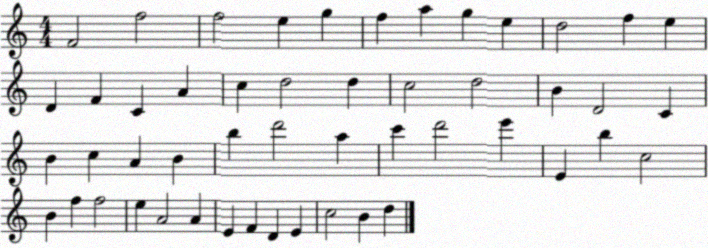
X:1
T:
M:4/4
L:1/8
K:C
F4 f4 | f4 e2 g2 | f2 a2 g2 e2 | d4 f2 e2 |
D2 F2 C2 A2 | c2 d4 d2 | c4 d4 | B2 D4 C2 |
B2 c2 A2 B2 | b2 d'4 a2 | c'2 d'4 e'2 | E2 b2 c4 |
B2 f2 f4 | e2 A4 A2 | E2 F2 D2 E2 | c4 B2 d2 |]